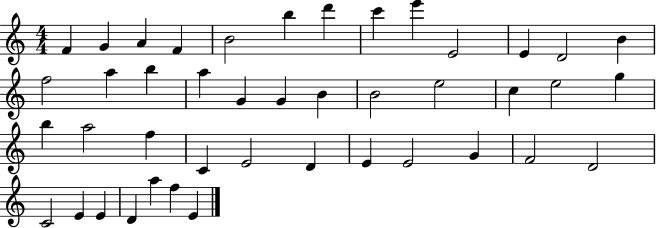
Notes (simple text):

F4/q G4/q A4/q F4/q B4/h B5/q D6/q C6/q E6/q E4/h E4/q D4/h B4/q F5/h A5/q B5/q A5/q G4/q G4/q B4/q B4/h E5/h C5/q E5/h G5/q B5/q A5/h F5/q C4/q E4/h D4/q E4/q E4/h G4/q F4/h D4/h C4/h E4/q E4/q D4/q A5/q F5/q E4/q